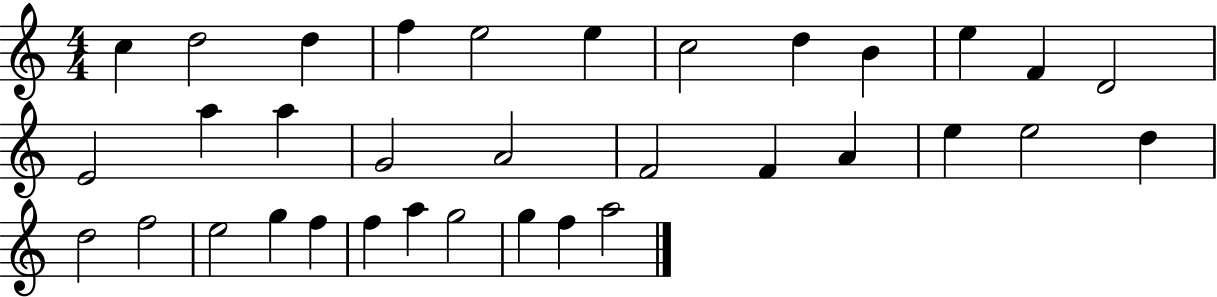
X:1
T:
M:4/4
L:1/8
K:C
c2 d4 d2 | f2 e4 e2 | c4 d2 B2 | e2 F2 D4 |
E4 a2 a2 | G4 A4 | F4 F2 A2 | e2 e4 d2 |
d4 f4 | e4 g2 f2 | f2 a2 g4 | g2 f2 a4 |]